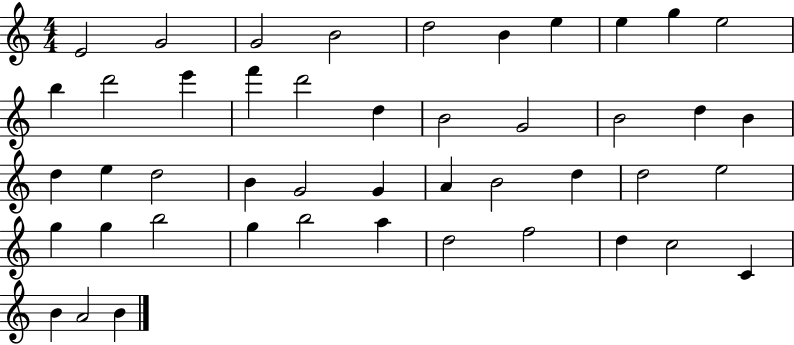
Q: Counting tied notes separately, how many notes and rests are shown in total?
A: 46